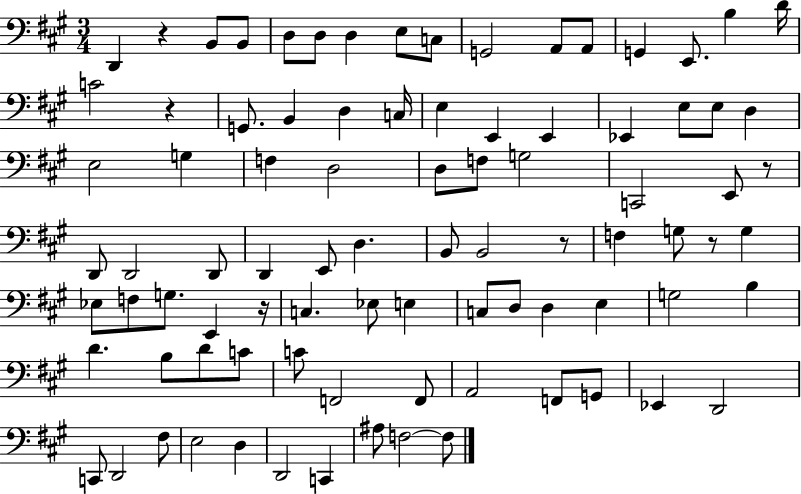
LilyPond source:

{
  \clef bass
  \numericTimeSignature
  \time 3/4
  \key a \major
  d,4 r4 b,8 b,8 | d8 d8 d4 e8 c8 | g,2 a,8 a,8 | g,4 e,8. b4 d'16 | \break c'2 r4 | g,8. b,4 d4 c16 | e4 e,4 e,4 | ees,4 e8 e8 d4 | \break e2 g4 | f4 d2 | d8 f8 g2 | c,2 e,8 r8 | \break d,8 d,2 d,8 | d,4 e,8 d4. | b,8 b,2 r8 | f4 g8 r8 g4 | \break ees8 f8 g8. e,4 r16 | c4. ees8 e4 | c8 d8 d4 e4 | g2 b4 | \break d'4. b8 d'8 c'8 | c'8 f,2 f,8 | a,2 f,8 g,8 | ees,4 d,2 | \break c,8 d,2 fis8 | e2 d4 | d,2 c,4 | ais8 f2~ f8 | \break \bar "|."
}